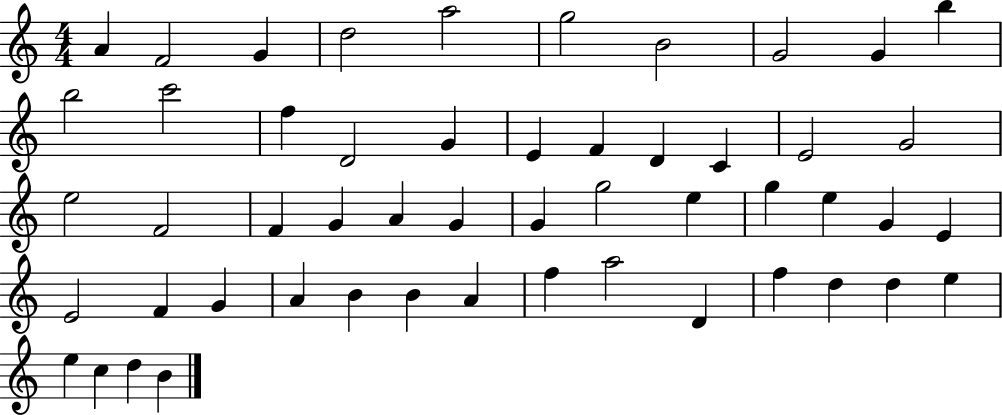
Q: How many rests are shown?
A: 0